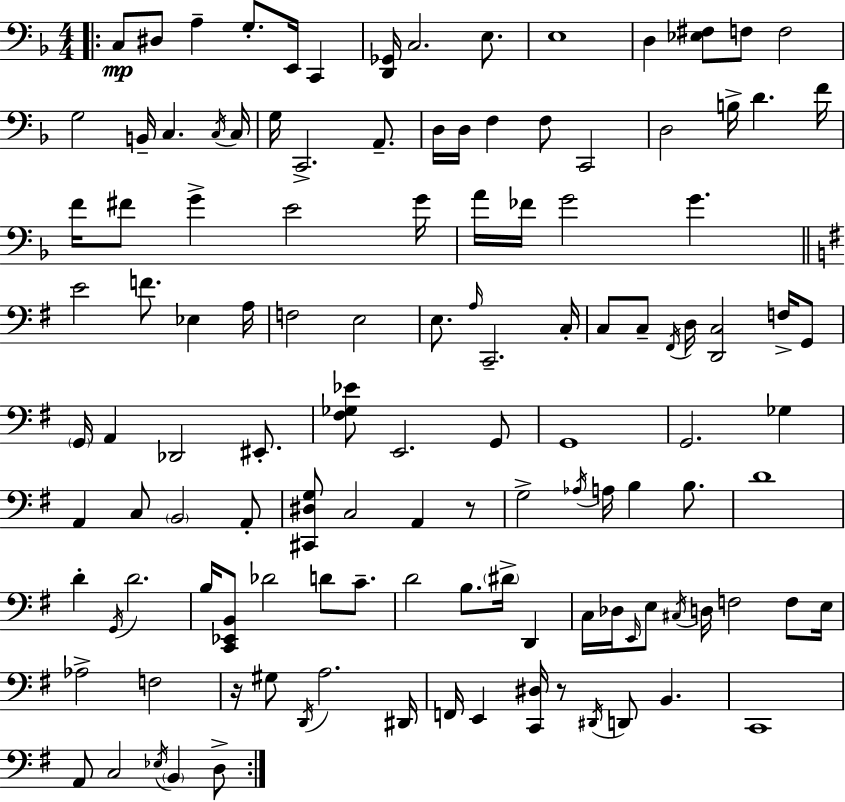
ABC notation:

X:1
T:
M:4/4
L:1/8
K:Dm clef=bass
|: !mp!C, ^D, !tenuto!A,2 .G,3/2 E,,/2 C,,2 | [D,,_G,,]/2 C,6 E,3/2 | E,8 | D,2 [_E,^F,] =F, =F,4 |
G,4 !tenuto!=B,,/2 C,3 {/C,/2} C,/2 | G,/2 !accent!C,,6 !tenuto!A,,3/2 | D,/2 D,/2 F,2 F, C,,4 | D,4 !accent!=B,/2 D3 F/2 |
F/2 ^F !accent!G2 E4 G/2 | A/2 _F/2 G4 G3 ||
K:G clef=bass
E4 =F3/2 _E,2 A,/2 | =F,4 E,4 | E,3/2 {A,/2} !tenuto!C,,6 .C,/2 | C, !tenuto!C, {/F,,/2} D,/2 [D,,C,]4 !accent!=F,/2 G,, |
G,,/2 A,,2 _D,,4 .^E,,3/2 | [F,_G,_E] =E,,6 =G,, | G,,8 | G,,6 _G,2 |
A,,2 C, B,,4 .A,, | [^C,,^D,G,] =C,4 A,,2 z | !accent!G,4 {/_A,/2} =A,/2 B,2 B,3/2 | D8 |
.D2 {/G,,/2} D6 | B,/2 [C,,_E,,B,,] _D4 =D !tenuto!C3/2 | D4 B,3/2 !accent!^D/2 =D,,2 | C,/2 _D,/2 {E,,/2} E, {/^C,/2} =D,/2 =F,4 =F, E,/2 |
!accent!_A,4 =F,4 | z/2 ^G, {/D,,/2} A,6 ^D,,/2 | =F,,/2 E,,2 [C,,^D,]/2 z {/^D,,/2} =D,, B,,3 | C,,8 |
A,, C,4 {/_E,/2} B,,2 !accent!D, :|